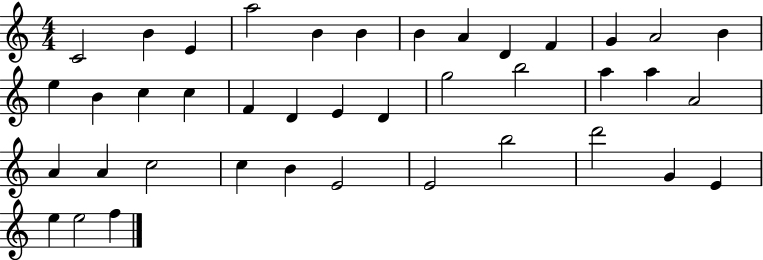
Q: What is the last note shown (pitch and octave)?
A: F5